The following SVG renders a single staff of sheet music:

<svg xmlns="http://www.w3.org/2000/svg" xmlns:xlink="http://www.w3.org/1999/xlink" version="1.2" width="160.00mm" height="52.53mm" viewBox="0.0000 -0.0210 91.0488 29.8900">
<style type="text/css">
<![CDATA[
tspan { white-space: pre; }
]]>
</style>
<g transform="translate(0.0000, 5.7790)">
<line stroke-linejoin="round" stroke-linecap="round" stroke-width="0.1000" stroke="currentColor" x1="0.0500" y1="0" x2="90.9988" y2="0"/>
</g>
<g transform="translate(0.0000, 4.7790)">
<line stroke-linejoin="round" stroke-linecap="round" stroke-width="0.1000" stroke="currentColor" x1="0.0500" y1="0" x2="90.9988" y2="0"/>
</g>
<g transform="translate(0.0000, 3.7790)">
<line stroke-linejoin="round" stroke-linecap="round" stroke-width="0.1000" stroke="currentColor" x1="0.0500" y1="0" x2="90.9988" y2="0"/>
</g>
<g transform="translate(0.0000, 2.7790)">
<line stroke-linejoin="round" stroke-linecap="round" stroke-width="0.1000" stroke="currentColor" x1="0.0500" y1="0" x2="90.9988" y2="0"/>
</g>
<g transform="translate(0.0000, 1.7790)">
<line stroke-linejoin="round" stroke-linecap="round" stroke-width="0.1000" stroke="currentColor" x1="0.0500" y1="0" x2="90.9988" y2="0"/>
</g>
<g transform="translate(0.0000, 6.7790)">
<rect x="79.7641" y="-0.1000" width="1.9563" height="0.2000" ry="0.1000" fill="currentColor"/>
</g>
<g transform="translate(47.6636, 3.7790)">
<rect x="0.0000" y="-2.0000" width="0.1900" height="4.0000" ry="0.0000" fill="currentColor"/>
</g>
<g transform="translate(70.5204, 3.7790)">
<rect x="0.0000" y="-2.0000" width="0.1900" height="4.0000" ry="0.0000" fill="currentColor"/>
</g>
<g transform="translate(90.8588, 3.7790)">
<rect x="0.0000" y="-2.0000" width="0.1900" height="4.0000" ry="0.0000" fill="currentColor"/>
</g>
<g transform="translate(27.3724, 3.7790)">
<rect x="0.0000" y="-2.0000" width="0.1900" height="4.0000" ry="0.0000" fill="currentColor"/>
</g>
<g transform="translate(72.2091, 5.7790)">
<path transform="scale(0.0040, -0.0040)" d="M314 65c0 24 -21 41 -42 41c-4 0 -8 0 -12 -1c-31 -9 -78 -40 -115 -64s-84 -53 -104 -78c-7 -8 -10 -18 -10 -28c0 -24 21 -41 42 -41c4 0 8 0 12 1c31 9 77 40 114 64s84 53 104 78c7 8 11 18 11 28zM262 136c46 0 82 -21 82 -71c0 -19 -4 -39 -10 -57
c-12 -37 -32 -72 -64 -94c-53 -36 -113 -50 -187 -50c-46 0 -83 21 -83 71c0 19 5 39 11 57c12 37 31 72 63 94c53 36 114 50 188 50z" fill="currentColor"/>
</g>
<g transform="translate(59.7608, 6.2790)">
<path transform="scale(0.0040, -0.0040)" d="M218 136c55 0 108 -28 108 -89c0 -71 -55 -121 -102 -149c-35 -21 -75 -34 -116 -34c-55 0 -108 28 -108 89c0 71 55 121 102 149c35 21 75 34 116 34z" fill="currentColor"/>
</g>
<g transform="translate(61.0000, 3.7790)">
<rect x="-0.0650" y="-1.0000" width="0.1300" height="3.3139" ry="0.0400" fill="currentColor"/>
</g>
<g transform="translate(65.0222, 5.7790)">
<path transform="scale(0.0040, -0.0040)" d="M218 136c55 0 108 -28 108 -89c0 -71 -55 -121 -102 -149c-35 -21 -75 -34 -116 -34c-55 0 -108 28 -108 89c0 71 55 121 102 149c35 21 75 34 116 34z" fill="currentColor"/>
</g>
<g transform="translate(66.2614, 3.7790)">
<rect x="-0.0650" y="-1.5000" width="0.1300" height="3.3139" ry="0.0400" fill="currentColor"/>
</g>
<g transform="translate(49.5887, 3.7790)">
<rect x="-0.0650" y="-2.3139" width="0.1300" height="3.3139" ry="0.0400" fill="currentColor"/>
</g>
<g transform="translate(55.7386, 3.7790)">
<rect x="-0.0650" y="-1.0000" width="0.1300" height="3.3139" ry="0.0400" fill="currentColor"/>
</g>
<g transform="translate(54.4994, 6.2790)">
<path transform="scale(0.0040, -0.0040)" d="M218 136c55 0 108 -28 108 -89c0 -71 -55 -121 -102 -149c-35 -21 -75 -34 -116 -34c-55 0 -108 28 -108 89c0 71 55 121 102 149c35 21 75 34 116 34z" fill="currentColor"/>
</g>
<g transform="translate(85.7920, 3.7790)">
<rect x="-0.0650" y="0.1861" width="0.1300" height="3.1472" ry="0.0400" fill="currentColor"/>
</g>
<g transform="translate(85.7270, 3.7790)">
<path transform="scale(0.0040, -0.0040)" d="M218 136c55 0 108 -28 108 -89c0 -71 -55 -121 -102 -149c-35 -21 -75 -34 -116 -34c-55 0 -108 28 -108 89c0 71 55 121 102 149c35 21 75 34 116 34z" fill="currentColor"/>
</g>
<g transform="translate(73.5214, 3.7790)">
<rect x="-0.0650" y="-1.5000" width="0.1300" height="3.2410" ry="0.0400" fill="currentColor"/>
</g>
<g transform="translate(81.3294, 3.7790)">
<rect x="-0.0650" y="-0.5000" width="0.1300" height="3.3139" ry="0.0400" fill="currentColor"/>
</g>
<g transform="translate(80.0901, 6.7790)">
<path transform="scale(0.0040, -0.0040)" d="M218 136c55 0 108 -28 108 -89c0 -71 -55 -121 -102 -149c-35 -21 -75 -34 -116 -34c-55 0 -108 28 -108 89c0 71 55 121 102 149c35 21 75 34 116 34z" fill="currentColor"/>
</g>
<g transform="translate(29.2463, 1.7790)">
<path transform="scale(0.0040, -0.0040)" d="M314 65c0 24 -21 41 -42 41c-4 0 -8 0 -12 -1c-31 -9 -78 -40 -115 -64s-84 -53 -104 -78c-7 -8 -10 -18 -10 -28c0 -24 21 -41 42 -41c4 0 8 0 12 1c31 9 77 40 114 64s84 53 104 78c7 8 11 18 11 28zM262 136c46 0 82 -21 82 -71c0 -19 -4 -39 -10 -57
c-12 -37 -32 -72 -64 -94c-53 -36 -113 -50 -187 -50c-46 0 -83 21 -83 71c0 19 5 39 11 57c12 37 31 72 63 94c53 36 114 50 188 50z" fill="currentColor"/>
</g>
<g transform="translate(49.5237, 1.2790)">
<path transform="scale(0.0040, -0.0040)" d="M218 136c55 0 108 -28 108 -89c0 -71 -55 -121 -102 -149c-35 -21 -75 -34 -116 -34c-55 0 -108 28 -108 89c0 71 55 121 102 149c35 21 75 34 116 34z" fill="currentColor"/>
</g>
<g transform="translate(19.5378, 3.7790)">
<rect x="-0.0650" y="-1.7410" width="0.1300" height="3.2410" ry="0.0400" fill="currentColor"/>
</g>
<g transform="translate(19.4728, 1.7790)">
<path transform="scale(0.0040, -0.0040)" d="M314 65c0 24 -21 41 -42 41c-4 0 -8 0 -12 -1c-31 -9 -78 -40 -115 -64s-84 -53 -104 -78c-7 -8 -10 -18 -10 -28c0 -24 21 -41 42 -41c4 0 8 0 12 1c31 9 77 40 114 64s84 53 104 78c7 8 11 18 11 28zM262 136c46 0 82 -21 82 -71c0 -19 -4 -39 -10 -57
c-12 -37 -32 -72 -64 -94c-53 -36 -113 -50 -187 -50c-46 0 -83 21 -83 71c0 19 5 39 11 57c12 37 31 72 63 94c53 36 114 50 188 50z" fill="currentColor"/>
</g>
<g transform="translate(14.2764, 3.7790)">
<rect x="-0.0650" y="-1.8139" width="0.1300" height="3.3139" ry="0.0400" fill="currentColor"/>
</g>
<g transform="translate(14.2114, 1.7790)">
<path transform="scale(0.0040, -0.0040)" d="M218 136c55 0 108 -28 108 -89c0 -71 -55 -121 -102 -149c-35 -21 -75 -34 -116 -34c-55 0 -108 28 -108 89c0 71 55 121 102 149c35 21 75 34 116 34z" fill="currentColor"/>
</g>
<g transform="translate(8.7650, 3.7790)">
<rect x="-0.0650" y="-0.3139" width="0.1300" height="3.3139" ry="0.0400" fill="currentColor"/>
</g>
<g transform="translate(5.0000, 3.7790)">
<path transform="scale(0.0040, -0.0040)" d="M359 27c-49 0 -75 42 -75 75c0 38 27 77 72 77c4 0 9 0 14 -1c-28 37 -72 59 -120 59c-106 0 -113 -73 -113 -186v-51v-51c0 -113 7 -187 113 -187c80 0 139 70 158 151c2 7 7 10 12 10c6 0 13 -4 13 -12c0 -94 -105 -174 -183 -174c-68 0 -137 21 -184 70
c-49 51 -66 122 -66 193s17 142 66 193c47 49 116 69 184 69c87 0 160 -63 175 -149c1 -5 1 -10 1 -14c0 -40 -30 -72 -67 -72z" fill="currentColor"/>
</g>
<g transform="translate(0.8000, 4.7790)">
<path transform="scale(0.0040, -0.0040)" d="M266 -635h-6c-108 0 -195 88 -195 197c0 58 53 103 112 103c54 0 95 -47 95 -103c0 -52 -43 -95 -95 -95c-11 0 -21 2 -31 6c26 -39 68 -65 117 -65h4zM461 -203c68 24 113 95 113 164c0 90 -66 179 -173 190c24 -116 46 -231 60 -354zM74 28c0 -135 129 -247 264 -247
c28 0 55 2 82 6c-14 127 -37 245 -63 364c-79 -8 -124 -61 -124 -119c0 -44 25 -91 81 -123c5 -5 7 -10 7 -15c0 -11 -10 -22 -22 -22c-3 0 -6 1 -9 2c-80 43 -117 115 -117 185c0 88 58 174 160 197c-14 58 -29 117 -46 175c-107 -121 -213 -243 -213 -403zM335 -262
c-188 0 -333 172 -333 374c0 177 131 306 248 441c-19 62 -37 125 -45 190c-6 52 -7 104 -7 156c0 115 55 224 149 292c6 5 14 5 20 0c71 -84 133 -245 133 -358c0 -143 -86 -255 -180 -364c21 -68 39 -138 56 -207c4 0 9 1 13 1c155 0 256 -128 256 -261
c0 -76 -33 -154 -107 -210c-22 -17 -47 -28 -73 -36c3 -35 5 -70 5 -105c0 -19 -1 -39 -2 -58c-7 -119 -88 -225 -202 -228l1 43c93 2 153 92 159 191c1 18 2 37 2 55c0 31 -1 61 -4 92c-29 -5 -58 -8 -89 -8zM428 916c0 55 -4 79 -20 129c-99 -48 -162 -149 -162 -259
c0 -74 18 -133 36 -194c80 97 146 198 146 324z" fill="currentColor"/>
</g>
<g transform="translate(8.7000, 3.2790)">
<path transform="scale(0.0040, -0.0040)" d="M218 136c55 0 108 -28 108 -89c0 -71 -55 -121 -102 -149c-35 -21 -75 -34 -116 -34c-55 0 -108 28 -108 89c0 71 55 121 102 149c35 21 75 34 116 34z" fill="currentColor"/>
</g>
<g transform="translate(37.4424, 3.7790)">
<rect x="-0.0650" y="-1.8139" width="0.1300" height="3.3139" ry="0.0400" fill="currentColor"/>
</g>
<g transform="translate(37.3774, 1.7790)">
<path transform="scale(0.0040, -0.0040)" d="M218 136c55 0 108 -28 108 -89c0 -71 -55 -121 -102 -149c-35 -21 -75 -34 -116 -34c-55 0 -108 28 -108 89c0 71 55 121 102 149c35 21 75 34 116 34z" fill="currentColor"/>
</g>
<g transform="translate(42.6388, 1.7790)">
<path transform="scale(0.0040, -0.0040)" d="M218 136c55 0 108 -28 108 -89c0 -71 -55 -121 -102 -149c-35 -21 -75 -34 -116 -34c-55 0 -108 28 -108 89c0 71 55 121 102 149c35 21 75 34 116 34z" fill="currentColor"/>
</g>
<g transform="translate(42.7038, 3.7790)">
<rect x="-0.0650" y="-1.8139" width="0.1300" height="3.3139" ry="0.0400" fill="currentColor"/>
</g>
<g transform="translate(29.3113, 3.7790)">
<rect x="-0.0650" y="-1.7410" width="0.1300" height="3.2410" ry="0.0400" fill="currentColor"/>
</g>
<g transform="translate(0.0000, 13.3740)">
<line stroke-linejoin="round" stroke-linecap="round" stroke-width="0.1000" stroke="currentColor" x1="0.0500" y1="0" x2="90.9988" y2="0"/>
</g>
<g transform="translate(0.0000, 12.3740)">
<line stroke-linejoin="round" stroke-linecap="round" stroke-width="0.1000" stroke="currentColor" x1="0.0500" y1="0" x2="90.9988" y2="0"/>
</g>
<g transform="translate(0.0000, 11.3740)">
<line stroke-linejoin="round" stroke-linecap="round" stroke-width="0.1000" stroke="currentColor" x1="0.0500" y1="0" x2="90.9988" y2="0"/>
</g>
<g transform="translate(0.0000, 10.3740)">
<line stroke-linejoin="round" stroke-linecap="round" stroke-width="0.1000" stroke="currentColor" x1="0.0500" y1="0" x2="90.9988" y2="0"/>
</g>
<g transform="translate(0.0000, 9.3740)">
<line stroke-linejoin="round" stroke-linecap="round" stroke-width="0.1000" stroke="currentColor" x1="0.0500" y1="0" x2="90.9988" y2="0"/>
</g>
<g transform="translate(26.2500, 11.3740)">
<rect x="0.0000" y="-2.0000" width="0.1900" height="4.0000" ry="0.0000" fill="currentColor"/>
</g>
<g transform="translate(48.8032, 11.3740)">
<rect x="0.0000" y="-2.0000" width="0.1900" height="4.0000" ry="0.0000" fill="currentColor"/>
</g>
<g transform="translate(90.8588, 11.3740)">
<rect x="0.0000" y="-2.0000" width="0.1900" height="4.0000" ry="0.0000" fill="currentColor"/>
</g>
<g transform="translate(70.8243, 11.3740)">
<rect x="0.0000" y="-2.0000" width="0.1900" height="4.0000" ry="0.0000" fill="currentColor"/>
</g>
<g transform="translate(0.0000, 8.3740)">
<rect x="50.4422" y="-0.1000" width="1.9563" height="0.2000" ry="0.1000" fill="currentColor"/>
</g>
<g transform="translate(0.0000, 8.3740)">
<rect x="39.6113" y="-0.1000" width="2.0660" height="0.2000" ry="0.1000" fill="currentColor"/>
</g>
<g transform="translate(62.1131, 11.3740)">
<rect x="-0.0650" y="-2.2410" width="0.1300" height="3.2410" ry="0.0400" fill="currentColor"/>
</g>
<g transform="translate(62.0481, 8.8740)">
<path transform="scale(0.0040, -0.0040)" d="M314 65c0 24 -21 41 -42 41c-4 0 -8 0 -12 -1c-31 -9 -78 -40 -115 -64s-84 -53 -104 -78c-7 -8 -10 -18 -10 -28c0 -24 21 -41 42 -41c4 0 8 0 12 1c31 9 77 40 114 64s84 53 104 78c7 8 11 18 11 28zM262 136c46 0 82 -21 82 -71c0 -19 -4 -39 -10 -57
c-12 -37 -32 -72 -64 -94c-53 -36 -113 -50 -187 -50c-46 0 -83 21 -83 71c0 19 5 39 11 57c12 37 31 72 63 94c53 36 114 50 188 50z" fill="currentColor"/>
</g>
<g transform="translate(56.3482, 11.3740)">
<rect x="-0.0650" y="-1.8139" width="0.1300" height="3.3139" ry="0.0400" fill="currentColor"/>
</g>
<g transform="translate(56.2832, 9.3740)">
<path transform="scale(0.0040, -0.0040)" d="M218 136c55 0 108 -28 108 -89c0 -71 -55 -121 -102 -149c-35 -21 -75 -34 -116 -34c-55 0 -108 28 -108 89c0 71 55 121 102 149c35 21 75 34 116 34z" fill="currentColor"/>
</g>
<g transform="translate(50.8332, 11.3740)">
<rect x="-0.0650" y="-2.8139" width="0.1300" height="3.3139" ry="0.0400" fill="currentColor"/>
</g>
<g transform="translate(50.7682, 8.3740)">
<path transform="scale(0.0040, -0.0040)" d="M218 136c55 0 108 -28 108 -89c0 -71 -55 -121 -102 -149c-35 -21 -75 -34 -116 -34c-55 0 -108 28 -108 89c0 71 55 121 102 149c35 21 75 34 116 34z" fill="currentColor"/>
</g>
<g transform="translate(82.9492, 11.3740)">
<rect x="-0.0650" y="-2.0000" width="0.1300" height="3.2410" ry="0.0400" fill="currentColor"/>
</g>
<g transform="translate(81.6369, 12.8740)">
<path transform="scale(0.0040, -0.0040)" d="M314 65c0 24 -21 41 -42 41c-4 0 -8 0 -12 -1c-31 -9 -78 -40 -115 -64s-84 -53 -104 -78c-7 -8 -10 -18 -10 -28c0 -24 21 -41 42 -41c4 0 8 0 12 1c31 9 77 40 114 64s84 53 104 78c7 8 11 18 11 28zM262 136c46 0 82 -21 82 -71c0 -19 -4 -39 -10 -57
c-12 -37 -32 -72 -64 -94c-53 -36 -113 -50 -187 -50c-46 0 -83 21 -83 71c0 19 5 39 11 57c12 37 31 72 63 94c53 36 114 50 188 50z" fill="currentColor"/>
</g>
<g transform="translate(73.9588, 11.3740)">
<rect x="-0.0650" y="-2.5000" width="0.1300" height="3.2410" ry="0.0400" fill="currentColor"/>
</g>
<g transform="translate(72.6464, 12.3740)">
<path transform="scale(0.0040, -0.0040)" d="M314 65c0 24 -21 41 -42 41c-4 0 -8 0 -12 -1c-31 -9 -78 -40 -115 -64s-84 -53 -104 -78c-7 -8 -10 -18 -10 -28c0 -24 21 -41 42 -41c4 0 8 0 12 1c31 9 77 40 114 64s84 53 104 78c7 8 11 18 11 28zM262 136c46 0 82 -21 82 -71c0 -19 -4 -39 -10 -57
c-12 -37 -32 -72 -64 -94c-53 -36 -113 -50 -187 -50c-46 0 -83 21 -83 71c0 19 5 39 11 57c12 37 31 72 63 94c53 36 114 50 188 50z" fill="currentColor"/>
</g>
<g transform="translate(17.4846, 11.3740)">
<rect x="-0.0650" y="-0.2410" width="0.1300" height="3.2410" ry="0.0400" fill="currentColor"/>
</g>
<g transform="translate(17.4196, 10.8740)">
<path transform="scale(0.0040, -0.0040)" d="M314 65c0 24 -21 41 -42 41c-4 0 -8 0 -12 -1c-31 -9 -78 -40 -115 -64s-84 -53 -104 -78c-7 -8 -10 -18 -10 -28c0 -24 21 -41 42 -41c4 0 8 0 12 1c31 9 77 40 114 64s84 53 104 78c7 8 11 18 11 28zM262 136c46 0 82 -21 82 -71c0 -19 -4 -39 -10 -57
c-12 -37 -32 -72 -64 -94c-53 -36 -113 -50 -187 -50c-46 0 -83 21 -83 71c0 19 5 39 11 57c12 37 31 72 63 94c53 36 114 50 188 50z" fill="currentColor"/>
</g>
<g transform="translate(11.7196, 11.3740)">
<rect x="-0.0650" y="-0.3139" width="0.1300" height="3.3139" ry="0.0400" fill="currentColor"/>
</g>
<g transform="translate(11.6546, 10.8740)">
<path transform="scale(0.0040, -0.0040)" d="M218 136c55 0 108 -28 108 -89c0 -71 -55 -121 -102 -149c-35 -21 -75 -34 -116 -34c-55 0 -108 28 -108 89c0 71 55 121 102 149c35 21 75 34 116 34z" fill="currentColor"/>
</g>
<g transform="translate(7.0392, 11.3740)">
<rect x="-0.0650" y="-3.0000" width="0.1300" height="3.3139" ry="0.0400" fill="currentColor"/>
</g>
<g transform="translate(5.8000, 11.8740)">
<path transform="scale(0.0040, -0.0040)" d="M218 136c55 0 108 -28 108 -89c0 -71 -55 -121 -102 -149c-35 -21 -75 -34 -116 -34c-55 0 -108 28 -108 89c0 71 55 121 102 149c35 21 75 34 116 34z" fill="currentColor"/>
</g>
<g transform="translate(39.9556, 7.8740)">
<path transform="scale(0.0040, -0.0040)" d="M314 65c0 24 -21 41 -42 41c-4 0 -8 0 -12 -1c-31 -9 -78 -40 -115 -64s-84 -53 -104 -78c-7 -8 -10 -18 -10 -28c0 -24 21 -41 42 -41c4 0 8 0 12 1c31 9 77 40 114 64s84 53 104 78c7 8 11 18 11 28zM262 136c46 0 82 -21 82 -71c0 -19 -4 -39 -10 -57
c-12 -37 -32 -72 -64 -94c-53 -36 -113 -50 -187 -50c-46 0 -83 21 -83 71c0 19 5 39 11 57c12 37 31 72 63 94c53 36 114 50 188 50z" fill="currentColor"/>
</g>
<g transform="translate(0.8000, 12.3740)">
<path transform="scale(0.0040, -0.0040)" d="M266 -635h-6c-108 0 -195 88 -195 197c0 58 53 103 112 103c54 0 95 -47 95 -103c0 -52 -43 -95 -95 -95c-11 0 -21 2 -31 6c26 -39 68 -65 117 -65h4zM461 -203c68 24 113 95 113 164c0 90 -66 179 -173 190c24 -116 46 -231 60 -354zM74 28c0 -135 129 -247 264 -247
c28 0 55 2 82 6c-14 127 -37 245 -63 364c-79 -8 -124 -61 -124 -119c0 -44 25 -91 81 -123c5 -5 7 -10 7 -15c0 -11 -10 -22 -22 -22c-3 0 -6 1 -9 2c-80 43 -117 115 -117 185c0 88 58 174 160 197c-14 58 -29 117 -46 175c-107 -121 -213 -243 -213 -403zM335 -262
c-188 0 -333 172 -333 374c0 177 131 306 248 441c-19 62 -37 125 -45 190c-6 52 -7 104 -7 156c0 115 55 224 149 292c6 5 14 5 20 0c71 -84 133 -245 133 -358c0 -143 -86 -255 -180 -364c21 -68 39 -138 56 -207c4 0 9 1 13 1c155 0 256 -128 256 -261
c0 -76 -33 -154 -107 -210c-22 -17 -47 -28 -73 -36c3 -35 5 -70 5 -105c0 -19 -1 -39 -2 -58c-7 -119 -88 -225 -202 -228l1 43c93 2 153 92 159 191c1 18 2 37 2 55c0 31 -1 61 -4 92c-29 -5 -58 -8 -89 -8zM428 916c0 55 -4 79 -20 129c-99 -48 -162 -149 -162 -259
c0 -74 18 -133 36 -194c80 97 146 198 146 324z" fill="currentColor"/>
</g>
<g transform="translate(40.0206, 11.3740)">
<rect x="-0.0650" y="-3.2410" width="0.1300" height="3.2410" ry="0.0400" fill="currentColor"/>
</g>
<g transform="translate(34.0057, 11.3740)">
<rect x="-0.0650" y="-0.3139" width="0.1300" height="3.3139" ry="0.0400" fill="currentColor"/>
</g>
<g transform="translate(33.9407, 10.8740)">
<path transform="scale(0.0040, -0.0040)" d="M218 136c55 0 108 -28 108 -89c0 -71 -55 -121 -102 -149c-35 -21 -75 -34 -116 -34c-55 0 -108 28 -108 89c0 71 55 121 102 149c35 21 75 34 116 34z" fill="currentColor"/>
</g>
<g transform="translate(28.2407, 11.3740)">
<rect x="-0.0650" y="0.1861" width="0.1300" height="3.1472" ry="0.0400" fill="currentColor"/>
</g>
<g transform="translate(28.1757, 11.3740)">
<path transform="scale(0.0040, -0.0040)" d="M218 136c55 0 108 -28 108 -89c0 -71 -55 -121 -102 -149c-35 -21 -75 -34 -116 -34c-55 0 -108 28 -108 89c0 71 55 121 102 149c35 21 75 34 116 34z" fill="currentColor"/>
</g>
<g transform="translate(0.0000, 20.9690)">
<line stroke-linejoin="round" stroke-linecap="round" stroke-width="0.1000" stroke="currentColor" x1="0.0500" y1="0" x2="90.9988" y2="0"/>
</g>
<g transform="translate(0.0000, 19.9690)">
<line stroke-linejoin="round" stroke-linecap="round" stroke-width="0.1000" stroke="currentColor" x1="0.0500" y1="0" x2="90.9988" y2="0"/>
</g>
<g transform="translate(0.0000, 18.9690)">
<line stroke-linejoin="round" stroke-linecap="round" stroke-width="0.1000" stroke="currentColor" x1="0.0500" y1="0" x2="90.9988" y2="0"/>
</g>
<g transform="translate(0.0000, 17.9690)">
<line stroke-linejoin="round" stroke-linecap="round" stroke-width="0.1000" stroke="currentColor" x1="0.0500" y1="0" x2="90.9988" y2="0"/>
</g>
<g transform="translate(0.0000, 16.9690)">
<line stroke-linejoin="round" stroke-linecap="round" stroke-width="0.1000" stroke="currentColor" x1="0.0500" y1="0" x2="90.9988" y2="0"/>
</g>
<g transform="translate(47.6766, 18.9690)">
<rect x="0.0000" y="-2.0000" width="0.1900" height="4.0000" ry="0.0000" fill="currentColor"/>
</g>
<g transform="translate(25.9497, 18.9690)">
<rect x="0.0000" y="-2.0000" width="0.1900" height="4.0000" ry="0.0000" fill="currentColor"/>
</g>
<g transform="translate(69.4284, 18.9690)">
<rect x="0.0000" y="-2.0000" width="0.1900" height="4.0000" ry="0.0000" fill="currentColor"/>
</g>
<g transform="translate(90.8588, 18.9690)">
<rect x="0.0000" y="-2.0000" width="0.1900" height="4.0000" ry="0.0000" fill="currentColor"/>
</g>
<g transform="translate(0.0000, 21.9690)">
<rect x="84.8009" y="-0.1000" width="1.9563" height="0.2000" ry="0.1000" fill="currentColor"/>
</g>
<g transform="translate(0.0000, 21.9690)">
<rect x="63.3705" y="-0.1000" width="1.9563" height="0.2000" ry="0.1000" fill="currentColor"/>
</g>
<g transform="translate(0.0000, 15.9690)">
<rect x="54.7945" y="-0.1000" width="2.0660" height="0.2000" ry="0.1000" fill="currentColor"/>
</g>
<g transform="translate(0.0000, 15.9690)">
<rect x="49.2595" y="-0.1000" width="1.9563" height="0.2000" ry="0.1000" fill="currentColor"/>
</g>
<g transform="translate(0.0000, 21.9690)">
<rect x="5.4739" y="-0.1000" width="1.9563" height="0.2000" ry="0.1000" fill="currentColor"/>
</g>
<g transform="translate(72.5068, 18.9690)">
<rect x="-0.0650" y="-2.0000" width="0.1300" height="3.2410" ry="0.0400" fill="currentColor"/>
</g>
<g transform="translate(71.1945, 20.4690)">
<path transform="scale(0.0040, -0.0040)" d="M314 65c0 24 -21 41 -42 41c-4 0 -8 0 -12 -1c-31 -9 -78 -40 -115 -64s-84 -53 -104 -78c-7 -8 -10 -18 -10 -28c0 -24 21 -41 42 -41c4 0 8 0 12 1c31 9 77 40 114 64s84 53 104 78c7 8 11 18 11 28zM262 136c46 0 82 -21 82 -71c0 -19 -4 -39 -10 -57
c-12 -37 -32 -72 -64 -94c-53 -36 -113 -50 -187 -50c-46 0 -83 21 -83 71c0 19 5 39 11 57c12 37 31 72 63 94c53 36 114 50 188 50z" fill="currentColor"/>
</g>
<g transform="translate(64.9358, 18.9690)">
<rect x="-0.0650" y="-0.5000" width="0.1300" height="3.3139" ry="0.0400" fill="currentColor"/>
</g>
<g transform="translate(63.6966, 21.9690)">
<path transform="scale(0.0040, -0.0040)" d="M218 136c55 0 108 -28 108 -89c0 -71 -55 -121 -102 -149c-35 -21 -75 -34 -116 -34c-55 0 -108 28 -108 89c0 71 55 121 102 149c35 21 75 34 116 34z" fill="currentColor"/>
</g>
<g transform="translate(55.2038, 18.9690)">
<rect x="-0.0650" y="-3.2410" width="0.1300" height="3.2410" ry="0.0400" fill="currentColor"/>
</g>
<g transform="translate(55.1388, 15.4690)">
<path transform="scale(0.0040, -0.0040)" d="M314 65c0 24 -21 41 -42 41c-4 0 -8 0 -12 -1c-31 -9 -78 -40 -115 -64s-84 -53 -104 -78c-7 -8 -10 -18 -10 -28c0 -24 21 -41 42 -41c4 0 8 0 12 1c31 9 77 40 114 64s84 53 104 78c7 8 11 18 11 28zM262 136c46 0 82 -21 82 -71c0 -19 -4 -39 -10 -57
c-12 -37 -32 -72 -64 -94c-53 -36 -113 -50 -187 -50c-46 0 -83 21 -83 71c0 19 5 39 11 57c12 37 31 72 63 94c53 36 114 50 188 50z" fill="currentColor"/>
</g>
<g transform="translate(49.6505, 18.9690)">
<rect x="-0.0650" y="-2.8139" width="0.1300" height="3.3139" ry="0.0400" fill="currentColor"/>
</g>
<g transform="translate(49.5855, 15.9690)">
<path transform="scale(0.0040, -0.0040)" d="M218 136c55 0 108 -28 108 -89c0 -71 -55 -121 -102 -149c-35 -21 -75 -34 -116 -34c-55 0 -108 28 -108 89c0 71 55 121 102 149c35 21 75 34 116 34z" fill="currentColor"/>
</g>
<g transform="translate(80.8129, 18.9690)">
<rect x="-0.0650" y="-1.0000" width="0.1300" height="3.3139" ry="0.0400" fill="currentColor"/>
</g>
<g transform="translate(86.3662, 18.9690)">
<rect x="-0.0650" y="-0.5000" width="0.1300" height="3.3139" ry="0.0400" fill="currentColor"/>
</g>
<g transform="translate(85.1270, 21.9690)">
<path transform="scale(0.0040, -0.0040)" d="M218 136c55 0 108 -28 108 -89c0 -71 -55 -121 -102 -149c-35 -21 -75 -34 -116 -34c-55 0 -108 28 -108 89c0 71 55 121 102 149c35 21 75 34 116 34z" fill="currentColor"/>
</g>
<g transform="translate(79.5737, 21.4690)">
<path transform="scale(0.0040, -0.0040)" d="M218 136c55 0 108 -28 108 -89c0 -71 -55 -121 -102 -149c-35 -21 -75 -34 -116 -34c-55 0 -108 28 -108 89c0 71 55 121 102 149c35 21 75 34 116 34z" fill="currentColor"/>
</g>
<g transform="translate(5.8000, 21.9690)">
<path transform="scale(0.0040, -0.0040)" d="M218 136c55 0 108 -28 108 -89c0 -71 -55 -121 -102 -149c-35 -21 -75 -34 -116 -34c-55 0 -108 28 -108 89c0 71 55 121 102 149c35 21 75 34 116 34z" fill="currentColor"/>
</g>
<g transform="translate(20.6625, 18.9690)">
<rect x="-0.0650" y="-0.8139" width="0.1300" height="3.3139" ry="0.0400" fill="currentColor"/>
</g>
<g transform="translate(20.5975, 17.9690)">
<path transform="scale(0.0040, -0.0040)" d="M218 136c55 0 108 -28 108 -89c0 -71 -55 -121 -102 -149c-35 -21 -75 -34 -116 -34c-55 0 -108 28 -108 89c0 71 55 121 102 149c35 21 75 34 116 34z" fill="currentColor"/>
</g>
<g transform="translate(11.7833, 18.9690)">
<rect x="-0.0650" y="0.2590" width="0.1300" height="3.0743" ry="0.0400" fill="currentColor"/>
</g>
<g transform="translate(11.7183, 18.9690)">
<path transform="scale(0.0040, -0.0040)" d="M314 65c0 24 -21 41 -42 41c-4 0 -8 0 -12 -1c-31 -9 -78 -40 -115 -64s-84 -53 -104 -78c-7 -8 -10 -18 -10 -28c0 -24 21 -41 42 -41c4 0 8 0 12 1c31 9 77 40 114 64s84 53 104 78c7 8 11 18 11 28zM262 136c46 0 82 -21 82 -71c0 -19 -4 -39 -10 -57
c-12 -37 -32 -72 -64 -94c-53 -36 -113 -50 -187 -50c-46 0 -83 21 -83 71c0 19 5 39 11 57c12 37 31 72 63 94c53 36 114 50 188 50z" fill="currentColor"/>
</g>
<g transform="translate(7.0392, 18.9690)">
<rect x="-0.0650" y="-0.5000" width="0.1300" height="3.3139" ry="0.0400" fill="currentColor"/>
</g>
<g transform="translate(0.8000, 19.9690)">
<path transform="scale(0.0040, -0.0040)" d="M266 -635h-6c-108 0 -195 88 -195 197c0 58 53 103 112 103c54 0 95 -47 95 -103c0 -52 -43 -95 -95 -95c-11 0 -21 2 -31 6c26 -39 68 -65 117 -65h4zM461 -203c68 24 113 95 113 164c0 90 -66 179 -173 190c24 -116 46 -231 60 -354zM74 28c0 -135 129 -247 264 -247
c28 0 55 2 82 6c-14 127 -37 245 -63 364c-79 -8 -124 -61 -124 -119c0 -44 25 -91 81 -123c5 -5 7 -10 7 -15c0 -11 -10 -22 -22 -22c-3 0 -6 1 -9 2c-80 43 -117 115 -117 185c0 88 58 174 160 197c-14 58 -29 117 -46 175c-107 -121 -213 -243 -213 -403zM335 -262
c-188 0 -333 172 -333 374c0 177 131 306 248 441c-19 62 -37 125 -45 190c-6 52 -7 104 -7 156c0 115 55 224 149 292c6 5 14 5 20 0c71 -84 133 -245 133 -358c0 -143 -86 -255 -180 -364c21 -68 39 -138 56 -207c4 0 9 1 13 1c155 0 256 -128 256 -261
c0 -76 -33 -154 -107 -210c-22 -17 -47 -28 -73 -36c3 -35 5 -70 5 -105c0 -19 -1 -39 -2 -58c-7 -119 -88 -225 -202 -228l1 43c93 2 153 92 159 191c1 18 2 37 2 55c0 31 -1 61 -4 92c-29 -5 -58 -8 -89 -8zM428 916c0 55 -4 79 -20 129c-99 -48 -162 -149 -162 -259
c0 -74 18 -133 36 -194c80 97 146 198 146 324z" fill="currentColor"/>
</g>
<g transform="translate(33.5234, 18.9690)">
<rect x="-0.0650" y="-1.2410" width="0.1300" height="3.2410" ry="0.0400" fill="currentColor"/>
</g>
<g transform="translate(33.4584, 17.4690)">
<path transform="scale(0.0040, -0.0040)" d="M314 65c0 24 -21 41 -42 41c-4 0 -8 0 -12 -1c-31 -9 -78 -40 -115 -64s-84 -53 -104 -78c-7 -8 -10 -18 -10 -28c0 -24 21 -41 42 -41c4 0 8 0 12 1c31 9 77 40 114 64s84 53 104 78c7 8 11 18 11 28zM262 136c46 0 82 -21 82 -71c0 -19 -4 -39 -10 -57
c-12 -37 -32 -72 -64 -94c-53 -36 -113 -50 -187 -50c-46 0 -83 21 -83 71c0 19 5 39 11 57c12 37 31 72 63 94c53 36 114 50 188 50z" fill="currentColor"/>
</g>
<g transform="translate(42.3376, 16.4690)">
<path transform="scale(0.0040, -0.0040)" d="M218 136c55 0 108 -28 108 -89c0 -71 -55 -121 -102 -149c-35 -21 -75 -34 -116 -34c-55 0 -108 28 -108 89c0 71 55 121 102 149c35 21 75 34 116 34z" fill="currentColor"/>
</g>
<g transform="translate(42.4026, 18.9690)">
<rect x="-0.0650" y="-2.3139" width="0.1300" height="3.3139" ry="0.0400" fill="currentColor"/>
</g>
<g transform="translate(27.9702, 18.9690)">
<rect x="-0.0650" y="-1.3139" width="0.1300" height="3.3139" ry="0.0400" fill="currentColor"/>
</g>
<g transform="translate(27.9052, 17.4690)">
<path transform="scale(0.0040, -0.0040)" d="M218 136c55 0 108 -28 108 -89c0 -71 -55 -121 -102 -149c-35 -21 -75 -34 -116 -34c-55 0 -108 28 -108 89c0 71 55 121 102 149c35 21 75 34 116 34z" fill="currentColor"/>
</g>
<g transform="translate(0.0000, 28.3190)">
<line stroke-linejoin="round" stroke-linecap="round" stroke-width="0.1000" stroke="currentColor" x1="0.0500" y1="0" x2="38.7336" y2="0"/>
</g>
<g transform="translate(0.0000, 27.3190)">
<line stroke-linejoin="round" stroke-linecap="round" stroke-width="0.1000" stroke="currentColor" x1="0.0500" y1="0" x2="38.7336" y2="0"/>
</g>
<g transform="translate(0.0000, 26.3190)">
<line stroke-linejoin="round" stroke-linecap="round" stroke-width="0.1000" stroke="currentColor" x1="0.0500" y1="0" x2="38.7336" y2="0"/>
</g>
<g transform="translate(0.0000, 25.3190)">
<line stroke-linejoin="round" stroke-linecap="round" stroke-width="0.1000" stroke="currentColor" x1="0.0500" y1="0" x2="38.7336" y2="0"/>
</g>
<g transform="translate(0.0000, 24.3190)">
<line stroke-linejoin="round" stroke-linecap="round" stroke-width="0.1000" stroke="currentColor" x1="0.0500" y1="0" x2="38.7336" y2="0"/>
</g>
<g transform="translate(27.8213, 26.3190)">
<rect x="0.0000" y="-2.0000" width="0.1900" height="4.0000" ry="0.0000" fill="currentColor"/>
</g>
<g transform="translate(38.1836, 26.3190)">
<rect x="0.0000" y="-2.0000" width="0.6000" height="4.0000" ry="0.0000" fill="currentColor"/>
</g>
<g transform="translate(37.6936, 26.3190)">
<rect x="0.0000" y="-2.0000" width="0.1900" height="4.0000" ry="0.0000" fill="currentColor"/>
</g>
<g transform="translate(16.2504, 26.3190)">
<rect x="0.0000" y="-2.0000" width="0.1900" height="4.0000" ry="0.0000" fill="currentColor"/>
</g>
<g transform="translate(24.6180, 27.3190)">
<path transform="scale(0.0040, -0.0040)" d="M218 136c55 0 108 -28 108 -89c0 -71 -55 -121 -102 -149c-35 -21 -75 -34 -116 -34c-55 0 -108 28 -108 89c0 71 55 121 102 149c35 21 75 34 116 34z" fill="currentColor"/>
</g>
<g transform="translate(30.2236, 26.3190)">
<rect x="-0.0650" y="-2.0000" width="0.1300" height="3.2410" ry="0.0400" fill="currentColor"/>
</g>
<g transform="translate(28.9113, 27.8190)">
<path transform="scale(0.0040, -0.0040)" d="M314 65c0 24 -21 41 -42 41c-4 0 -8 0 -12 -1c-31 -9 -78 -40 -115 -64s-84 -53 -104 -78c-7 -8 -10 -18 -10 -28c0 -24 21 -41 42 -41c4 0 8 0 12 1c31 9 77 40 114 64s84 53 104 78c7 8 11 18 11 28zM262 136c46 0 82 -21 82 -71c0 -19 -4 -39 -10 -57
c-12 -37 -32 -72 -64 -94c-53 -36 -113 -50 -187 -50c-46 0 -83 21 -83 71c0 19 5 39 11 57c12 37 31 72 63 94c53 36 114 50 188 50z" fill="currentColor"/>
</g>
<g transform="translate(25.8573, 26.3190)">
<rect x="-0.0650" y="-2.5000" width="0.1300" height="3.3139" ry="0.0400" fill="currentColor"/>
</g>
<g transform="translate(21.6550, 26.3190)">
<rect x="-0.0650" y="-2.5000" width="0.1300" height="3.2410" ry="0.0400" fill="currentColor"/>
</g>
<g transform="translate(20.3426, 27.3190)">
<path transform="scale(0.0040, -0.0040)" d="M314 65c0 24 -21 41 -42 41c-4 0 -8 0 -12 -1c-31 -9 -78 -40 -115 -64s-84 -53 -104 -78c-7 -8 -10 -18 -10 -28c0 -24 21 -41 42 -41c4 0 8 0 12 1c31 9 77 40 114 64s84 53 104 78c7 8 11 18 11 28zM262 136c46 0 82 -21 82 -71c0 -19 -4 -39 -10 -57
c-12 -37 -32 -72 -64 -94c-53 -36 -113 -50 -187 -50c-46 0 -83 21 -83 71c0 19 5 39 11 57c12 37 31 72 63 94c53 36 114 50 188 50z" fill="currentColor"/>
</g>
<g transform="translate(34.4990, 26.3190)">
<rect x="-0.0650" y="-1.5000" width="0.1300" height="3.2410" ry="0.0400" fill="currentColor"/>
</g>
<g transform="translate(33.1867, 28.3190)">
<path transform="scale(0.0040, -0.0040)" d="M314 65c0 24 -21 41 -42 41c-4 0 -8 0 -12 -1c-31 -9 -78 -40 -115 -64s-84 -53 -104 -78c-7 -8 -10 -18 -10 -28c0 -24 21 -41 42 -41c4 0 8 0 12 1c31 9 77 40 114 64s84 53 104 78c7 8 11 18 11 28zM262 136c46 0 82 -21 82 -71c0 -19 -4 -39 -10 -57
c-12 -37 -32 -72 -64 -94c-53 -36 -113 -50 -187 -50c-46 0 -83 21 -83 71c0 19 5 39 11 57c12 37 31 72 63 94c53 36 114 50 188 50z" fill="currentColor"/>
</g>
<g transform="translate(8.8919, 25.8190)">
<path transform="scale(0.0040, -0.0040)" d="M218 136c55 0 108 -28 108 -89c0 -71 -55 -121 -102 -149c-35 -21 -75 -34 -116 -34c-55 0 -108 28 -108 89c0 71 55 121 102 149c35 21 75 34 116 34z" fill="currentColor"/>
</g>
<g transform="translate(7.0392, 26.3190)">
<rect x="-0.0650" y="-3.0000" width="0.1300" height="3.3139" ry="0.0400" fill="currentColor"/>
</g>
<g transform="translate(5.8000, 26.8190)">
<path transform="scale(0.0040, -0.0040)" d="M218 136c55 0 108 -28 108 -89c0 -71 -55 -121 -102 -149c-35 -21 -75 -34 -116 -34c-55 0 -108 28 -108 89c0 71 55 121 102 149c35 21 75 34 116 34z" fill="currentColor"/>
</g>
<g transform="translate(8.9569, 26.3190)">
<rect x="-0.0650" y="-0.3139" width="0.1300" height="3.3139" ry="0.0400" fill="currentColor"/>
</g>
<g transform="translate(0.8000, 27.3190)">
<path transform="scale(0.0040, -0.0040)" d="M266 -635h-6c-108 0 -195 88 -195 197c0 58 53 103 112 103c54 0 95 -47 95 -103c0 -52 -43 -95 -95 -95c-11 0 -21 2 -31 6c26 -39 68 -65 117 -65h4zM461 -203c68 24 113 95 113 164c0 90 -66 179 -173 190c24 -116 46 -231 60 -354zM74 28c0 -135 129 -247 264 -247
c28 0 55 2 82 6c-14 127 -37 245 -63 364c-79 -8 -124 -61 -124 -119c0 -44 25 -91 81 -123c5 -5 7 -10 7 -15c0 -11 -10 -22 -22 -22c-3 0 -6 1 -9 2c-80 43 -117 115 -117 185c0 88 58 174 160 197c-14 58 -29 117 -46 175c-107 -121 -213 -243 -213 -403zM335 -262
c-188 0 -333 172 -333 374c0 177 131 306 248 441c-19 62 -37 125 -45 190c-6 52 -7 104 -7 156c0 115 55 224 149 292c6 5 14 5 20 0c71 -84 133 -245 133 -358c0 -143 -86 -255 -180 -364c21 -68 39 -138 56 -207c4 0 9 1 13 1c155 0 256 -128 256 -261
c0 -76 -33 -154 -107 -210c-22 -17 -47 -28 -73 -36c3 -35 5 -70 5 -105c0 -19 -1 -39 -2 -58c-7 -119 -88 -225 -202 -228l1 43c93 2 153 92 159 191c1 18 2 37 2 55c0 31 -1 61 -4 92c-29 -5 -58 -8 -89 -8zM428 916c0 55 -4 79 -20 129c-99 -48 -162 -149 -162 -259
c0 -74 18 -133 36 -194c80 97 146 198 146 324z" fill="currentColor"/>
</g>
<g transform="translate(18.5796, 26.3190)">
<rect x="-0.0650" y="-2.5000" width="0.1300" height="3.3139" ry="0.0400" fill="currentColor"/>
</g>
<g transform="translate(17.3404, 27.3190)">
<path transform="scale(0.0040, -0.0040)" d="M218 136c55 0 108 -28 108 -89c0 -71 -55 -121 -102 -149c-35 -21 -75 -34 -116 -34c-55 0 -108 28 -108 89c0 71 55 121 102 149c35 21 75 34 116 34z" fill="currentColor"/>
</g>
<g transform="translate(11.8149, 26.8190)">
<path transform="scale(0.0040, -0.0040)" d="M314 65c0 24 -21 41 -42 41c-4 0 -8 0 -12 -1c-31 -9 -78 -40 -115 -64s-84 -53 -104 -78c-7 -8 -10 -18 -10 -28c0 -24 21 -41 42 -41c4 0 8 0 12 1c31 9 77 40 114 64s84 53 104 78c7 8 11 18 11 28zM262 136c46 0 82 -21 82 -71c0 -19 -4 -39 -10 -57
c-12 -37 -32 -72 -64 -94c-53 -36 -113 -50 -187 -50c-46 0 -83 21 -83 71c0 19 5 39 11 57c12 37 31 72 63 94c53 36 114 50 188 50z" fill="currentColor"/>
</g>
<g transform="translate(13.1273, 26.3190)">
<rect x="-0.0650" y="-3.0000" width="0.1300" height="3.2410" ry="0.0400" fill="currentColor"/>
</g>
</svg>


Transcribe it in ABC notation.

X:1
T:
M:C
L:1/8
K:C
c2 f2 f4 | f4 f2 f2 | g2 D2 D2 E2 | E4 C2 B2 |
A2 c2 c4 | B2 c2 b4 | a2 f2 g4 | G4 F4 |
C2 B4 d2 | e2 e4 g2 | a2 b4 C2 | F4 D2 C2 |
A2 c2 A4 | G2 G4 G2 | F4 E4 |]